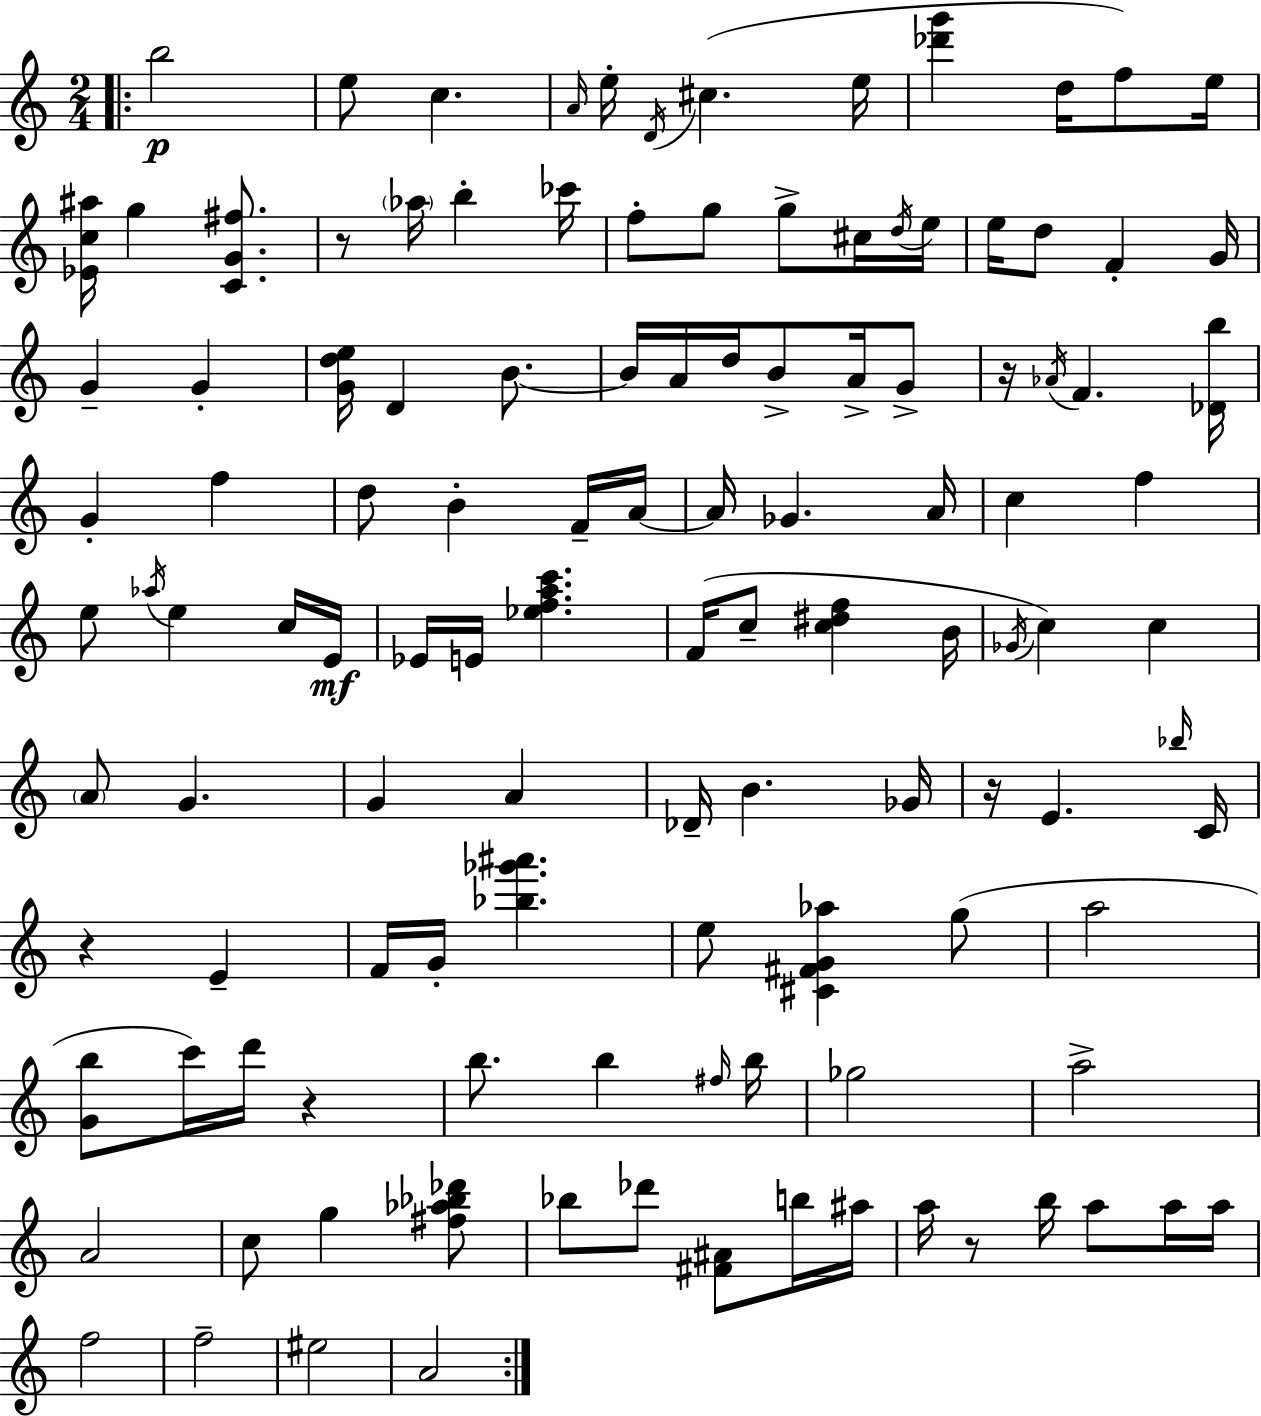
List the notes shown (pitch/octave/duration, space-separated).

B5/h E5/e C5/q. {A4/s} E5/s {D4/s} C#5/q. E5/s [Db6,G6]/q D5/s F5/e E5/s [Eb4,C5,A#5]/s G5/q [C4,G4,F#5]/e. R/e Ab5/s B5/q Cb6/s F5/e G5/e G5/e C#5/s {D5/s} E5/s E5/s D5/e F4/q G4/s G4/q G4/q [G4,D5,E5]/s D4/q B4/e. B4/s A4/s D5/s B4/e A4/s G4/e R/s {Ab4/s} F4/q. [Db4,B5]/s G4/q F5/q D5/e B4/q F4/s A4/s A4/s Gb4/q. A4/s C5/q F5/q E5/e {Ab5/s} E5/q C5/s E4/s Eb4/s E4/s [Eb5,F5,A5,C6]/q. F4/s C5/e [C5,D#5,F5]/q B4/s {Gb4/s} C5/q C5/q A4/e G4/q. G4/q A4/q Db4/s B4/q. Gb4/s R/s E4/q. {Bb5/s} C4/s R/q E4/q F4/s G4/s [Bb5,Gb6,A#6]/q. E5/e [C#4,F#4,G4,Ab5]/q G5/e A5/h [G4,B5]/e C6/s D6/s R/q B5/e. B5/q {F#5/s} B5/s Gb5/h A5/h A4/h C5/e G5/q [F#5,Ab5,Bb5,Db6]/e Bb5/e Db6/e [F#4,A#4]/e B5/s A#5/s A5/s R/e B5/s A5/e A5/s A5/s F5/h F5/h E#5/h A4/h